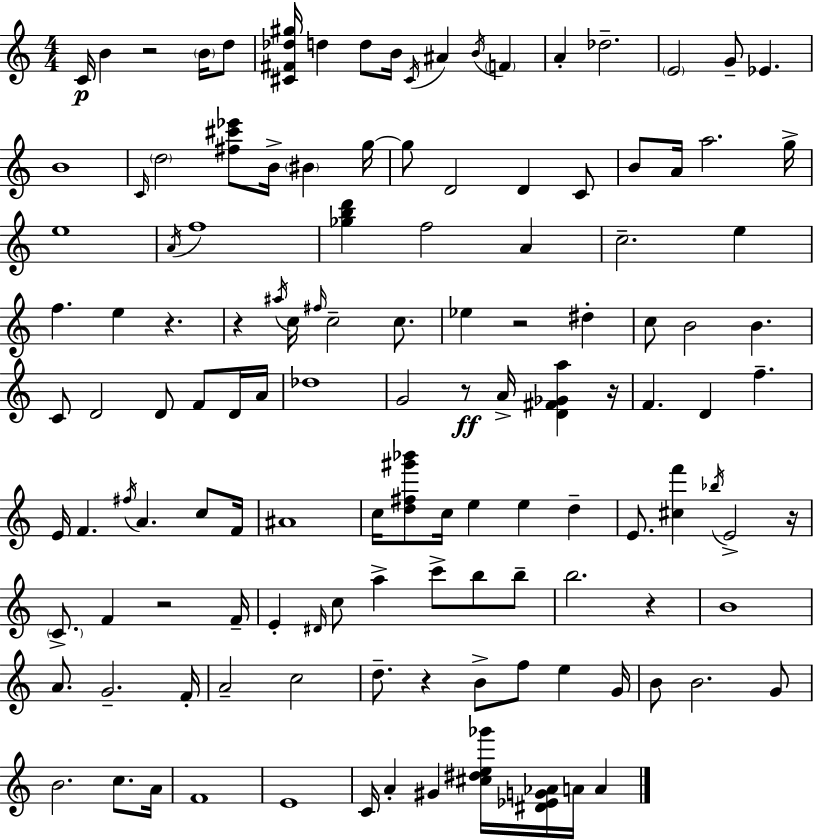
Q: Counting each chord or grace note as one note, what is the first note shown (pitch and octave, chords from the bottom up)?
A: C4